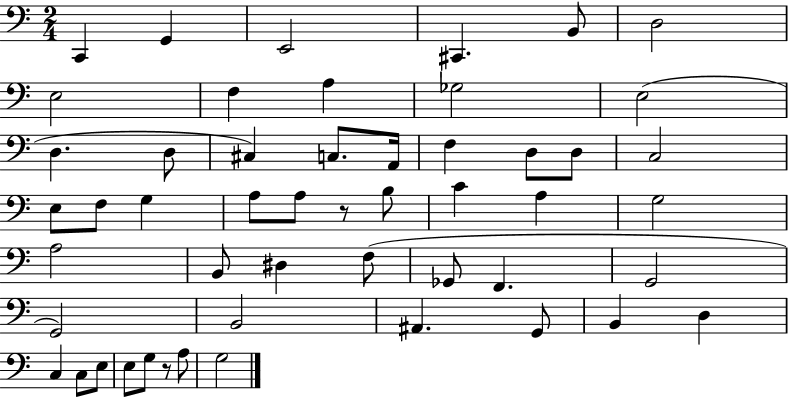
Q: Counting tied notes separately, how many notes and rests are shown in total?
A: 51